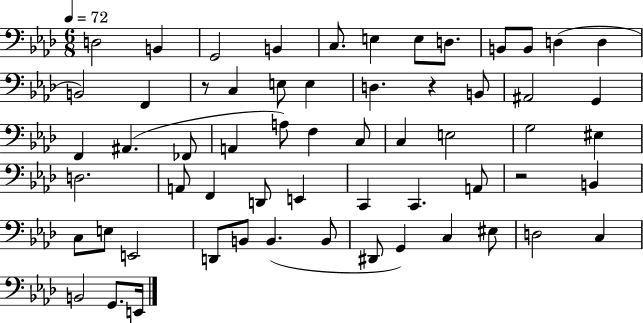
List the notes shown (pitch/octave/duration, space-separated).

D3/h B2/q G2/h B2/q C3/e. E3/q E3/e D3/e. B2/e B2/e D3/q D3/q B2/h F2/q R/e C3/q E3/e E3/q D3/q. R/q B2/e A#2/h G2/q F2/q A#2/q. Fb2/e A2/q A3/e F3/q C3/e C3/q E3/h G3/h E#3/q D3/h. A2/e F2/q D2/e E2/q C2/q C2/q. A2/e R/h B2/q C3/e E3/e E2/h D2/e B2/e B2/q. B2/e D#2/e G2/q C3/q E#3/e D3/h C3/q B2/h G2/e. E2/s